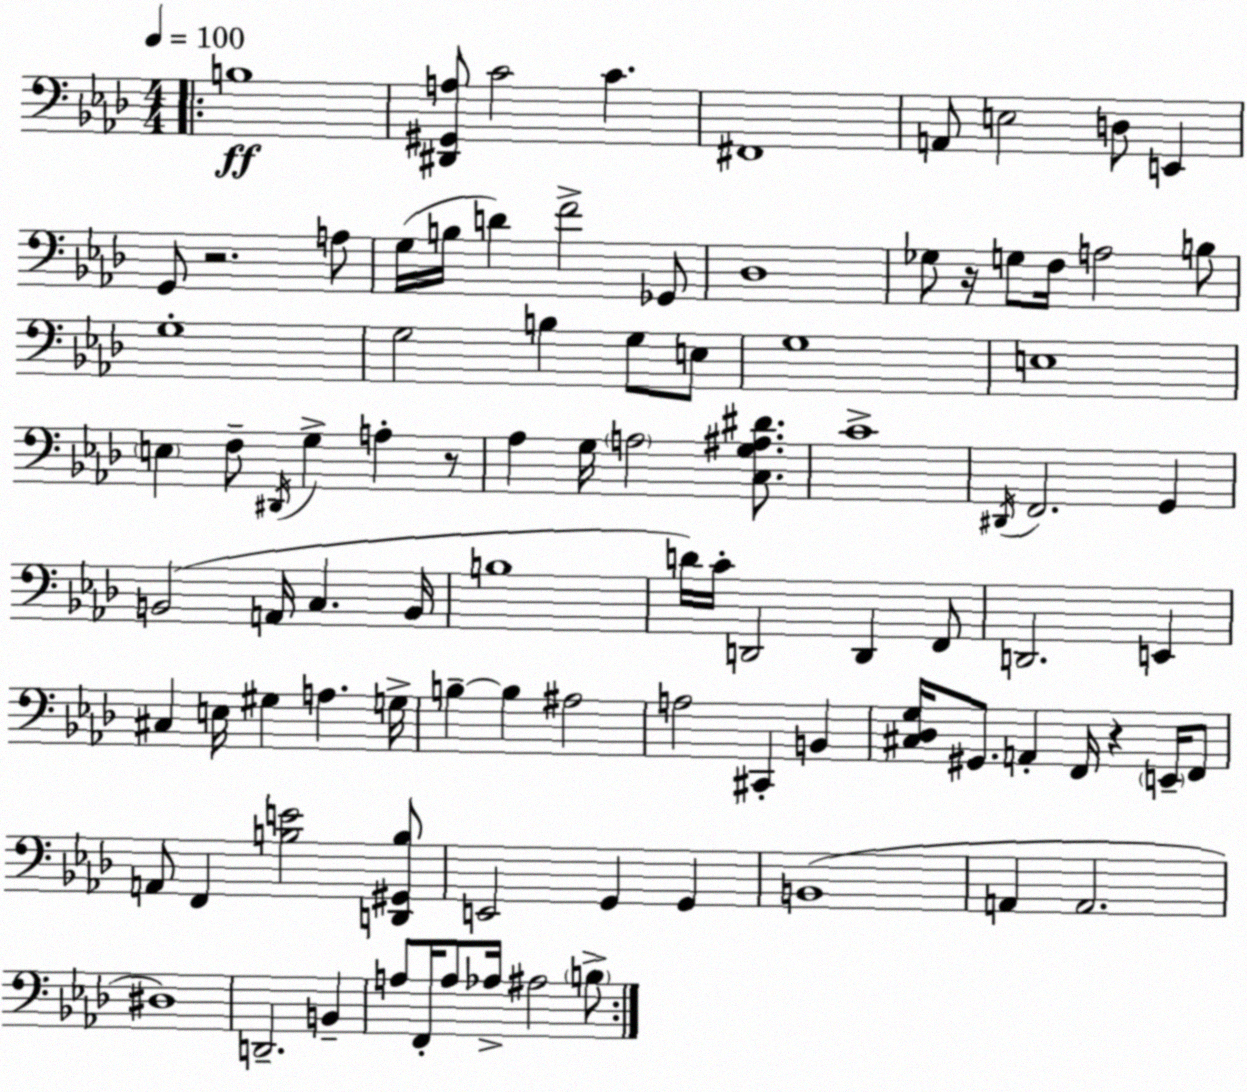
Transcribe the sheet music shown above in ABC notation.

X:1
T:
M:4/4
L:1/8
Q:1/4=100
K:Ab clef=bass
|: !ff!=B,8 | [^D,,^G,,=A,] C4 C3 | ^F,,8 | =A,, =E,4 =D, =E,,2 |
G,, z6 =A, | (G,/2 =B,/2 =D2) !accent!F4 _G,, | D,8 | _G, z/2 =G, F,/2 =A,4 =B, |
.G,8 | G,4 =B,2 G, =E, | G,8 | =E,8 |
=E,2 !tenuto!F, {/^D,,/2} !accent!G,2 .=A,2 z | A,2 G,/2 =A,4 [C,G,^A,^D]3/2 | !accent!C8 | {/^D,,/2} F,,6 G,,2 |
(=B,,4 =A,,/2 C,3 =B,,/2 | =B,8 | =D/2) .C/2 =D,,4 =D,,2 F,, | =D,,6 =E,,2 |
^C,2 =E,/2 ^G,2 =A,3 !accent!=G,/2 | !tenuto!=B,2- =B,2 ^A,4 | =A,4 .^C,,2 =B,,2 | [^C,D,G,]/2 ^G,,3/2 .=A,,2 F,,/2 z2 !tenuto!=E,,/2 F,, |
=A,, F,,2 [=B,=E]4 [=D,,^G,,=B,] | =E,,4 G,,2 G,,2 | (=B,,8 | =A,,2 =A,,6 |
^D,8) | !tenuto!=D,,6 !tenuto!=B,,2 | =A, .F,,/2 =A, !accent!_A,/2 ^A,4 !accent!=B, :|